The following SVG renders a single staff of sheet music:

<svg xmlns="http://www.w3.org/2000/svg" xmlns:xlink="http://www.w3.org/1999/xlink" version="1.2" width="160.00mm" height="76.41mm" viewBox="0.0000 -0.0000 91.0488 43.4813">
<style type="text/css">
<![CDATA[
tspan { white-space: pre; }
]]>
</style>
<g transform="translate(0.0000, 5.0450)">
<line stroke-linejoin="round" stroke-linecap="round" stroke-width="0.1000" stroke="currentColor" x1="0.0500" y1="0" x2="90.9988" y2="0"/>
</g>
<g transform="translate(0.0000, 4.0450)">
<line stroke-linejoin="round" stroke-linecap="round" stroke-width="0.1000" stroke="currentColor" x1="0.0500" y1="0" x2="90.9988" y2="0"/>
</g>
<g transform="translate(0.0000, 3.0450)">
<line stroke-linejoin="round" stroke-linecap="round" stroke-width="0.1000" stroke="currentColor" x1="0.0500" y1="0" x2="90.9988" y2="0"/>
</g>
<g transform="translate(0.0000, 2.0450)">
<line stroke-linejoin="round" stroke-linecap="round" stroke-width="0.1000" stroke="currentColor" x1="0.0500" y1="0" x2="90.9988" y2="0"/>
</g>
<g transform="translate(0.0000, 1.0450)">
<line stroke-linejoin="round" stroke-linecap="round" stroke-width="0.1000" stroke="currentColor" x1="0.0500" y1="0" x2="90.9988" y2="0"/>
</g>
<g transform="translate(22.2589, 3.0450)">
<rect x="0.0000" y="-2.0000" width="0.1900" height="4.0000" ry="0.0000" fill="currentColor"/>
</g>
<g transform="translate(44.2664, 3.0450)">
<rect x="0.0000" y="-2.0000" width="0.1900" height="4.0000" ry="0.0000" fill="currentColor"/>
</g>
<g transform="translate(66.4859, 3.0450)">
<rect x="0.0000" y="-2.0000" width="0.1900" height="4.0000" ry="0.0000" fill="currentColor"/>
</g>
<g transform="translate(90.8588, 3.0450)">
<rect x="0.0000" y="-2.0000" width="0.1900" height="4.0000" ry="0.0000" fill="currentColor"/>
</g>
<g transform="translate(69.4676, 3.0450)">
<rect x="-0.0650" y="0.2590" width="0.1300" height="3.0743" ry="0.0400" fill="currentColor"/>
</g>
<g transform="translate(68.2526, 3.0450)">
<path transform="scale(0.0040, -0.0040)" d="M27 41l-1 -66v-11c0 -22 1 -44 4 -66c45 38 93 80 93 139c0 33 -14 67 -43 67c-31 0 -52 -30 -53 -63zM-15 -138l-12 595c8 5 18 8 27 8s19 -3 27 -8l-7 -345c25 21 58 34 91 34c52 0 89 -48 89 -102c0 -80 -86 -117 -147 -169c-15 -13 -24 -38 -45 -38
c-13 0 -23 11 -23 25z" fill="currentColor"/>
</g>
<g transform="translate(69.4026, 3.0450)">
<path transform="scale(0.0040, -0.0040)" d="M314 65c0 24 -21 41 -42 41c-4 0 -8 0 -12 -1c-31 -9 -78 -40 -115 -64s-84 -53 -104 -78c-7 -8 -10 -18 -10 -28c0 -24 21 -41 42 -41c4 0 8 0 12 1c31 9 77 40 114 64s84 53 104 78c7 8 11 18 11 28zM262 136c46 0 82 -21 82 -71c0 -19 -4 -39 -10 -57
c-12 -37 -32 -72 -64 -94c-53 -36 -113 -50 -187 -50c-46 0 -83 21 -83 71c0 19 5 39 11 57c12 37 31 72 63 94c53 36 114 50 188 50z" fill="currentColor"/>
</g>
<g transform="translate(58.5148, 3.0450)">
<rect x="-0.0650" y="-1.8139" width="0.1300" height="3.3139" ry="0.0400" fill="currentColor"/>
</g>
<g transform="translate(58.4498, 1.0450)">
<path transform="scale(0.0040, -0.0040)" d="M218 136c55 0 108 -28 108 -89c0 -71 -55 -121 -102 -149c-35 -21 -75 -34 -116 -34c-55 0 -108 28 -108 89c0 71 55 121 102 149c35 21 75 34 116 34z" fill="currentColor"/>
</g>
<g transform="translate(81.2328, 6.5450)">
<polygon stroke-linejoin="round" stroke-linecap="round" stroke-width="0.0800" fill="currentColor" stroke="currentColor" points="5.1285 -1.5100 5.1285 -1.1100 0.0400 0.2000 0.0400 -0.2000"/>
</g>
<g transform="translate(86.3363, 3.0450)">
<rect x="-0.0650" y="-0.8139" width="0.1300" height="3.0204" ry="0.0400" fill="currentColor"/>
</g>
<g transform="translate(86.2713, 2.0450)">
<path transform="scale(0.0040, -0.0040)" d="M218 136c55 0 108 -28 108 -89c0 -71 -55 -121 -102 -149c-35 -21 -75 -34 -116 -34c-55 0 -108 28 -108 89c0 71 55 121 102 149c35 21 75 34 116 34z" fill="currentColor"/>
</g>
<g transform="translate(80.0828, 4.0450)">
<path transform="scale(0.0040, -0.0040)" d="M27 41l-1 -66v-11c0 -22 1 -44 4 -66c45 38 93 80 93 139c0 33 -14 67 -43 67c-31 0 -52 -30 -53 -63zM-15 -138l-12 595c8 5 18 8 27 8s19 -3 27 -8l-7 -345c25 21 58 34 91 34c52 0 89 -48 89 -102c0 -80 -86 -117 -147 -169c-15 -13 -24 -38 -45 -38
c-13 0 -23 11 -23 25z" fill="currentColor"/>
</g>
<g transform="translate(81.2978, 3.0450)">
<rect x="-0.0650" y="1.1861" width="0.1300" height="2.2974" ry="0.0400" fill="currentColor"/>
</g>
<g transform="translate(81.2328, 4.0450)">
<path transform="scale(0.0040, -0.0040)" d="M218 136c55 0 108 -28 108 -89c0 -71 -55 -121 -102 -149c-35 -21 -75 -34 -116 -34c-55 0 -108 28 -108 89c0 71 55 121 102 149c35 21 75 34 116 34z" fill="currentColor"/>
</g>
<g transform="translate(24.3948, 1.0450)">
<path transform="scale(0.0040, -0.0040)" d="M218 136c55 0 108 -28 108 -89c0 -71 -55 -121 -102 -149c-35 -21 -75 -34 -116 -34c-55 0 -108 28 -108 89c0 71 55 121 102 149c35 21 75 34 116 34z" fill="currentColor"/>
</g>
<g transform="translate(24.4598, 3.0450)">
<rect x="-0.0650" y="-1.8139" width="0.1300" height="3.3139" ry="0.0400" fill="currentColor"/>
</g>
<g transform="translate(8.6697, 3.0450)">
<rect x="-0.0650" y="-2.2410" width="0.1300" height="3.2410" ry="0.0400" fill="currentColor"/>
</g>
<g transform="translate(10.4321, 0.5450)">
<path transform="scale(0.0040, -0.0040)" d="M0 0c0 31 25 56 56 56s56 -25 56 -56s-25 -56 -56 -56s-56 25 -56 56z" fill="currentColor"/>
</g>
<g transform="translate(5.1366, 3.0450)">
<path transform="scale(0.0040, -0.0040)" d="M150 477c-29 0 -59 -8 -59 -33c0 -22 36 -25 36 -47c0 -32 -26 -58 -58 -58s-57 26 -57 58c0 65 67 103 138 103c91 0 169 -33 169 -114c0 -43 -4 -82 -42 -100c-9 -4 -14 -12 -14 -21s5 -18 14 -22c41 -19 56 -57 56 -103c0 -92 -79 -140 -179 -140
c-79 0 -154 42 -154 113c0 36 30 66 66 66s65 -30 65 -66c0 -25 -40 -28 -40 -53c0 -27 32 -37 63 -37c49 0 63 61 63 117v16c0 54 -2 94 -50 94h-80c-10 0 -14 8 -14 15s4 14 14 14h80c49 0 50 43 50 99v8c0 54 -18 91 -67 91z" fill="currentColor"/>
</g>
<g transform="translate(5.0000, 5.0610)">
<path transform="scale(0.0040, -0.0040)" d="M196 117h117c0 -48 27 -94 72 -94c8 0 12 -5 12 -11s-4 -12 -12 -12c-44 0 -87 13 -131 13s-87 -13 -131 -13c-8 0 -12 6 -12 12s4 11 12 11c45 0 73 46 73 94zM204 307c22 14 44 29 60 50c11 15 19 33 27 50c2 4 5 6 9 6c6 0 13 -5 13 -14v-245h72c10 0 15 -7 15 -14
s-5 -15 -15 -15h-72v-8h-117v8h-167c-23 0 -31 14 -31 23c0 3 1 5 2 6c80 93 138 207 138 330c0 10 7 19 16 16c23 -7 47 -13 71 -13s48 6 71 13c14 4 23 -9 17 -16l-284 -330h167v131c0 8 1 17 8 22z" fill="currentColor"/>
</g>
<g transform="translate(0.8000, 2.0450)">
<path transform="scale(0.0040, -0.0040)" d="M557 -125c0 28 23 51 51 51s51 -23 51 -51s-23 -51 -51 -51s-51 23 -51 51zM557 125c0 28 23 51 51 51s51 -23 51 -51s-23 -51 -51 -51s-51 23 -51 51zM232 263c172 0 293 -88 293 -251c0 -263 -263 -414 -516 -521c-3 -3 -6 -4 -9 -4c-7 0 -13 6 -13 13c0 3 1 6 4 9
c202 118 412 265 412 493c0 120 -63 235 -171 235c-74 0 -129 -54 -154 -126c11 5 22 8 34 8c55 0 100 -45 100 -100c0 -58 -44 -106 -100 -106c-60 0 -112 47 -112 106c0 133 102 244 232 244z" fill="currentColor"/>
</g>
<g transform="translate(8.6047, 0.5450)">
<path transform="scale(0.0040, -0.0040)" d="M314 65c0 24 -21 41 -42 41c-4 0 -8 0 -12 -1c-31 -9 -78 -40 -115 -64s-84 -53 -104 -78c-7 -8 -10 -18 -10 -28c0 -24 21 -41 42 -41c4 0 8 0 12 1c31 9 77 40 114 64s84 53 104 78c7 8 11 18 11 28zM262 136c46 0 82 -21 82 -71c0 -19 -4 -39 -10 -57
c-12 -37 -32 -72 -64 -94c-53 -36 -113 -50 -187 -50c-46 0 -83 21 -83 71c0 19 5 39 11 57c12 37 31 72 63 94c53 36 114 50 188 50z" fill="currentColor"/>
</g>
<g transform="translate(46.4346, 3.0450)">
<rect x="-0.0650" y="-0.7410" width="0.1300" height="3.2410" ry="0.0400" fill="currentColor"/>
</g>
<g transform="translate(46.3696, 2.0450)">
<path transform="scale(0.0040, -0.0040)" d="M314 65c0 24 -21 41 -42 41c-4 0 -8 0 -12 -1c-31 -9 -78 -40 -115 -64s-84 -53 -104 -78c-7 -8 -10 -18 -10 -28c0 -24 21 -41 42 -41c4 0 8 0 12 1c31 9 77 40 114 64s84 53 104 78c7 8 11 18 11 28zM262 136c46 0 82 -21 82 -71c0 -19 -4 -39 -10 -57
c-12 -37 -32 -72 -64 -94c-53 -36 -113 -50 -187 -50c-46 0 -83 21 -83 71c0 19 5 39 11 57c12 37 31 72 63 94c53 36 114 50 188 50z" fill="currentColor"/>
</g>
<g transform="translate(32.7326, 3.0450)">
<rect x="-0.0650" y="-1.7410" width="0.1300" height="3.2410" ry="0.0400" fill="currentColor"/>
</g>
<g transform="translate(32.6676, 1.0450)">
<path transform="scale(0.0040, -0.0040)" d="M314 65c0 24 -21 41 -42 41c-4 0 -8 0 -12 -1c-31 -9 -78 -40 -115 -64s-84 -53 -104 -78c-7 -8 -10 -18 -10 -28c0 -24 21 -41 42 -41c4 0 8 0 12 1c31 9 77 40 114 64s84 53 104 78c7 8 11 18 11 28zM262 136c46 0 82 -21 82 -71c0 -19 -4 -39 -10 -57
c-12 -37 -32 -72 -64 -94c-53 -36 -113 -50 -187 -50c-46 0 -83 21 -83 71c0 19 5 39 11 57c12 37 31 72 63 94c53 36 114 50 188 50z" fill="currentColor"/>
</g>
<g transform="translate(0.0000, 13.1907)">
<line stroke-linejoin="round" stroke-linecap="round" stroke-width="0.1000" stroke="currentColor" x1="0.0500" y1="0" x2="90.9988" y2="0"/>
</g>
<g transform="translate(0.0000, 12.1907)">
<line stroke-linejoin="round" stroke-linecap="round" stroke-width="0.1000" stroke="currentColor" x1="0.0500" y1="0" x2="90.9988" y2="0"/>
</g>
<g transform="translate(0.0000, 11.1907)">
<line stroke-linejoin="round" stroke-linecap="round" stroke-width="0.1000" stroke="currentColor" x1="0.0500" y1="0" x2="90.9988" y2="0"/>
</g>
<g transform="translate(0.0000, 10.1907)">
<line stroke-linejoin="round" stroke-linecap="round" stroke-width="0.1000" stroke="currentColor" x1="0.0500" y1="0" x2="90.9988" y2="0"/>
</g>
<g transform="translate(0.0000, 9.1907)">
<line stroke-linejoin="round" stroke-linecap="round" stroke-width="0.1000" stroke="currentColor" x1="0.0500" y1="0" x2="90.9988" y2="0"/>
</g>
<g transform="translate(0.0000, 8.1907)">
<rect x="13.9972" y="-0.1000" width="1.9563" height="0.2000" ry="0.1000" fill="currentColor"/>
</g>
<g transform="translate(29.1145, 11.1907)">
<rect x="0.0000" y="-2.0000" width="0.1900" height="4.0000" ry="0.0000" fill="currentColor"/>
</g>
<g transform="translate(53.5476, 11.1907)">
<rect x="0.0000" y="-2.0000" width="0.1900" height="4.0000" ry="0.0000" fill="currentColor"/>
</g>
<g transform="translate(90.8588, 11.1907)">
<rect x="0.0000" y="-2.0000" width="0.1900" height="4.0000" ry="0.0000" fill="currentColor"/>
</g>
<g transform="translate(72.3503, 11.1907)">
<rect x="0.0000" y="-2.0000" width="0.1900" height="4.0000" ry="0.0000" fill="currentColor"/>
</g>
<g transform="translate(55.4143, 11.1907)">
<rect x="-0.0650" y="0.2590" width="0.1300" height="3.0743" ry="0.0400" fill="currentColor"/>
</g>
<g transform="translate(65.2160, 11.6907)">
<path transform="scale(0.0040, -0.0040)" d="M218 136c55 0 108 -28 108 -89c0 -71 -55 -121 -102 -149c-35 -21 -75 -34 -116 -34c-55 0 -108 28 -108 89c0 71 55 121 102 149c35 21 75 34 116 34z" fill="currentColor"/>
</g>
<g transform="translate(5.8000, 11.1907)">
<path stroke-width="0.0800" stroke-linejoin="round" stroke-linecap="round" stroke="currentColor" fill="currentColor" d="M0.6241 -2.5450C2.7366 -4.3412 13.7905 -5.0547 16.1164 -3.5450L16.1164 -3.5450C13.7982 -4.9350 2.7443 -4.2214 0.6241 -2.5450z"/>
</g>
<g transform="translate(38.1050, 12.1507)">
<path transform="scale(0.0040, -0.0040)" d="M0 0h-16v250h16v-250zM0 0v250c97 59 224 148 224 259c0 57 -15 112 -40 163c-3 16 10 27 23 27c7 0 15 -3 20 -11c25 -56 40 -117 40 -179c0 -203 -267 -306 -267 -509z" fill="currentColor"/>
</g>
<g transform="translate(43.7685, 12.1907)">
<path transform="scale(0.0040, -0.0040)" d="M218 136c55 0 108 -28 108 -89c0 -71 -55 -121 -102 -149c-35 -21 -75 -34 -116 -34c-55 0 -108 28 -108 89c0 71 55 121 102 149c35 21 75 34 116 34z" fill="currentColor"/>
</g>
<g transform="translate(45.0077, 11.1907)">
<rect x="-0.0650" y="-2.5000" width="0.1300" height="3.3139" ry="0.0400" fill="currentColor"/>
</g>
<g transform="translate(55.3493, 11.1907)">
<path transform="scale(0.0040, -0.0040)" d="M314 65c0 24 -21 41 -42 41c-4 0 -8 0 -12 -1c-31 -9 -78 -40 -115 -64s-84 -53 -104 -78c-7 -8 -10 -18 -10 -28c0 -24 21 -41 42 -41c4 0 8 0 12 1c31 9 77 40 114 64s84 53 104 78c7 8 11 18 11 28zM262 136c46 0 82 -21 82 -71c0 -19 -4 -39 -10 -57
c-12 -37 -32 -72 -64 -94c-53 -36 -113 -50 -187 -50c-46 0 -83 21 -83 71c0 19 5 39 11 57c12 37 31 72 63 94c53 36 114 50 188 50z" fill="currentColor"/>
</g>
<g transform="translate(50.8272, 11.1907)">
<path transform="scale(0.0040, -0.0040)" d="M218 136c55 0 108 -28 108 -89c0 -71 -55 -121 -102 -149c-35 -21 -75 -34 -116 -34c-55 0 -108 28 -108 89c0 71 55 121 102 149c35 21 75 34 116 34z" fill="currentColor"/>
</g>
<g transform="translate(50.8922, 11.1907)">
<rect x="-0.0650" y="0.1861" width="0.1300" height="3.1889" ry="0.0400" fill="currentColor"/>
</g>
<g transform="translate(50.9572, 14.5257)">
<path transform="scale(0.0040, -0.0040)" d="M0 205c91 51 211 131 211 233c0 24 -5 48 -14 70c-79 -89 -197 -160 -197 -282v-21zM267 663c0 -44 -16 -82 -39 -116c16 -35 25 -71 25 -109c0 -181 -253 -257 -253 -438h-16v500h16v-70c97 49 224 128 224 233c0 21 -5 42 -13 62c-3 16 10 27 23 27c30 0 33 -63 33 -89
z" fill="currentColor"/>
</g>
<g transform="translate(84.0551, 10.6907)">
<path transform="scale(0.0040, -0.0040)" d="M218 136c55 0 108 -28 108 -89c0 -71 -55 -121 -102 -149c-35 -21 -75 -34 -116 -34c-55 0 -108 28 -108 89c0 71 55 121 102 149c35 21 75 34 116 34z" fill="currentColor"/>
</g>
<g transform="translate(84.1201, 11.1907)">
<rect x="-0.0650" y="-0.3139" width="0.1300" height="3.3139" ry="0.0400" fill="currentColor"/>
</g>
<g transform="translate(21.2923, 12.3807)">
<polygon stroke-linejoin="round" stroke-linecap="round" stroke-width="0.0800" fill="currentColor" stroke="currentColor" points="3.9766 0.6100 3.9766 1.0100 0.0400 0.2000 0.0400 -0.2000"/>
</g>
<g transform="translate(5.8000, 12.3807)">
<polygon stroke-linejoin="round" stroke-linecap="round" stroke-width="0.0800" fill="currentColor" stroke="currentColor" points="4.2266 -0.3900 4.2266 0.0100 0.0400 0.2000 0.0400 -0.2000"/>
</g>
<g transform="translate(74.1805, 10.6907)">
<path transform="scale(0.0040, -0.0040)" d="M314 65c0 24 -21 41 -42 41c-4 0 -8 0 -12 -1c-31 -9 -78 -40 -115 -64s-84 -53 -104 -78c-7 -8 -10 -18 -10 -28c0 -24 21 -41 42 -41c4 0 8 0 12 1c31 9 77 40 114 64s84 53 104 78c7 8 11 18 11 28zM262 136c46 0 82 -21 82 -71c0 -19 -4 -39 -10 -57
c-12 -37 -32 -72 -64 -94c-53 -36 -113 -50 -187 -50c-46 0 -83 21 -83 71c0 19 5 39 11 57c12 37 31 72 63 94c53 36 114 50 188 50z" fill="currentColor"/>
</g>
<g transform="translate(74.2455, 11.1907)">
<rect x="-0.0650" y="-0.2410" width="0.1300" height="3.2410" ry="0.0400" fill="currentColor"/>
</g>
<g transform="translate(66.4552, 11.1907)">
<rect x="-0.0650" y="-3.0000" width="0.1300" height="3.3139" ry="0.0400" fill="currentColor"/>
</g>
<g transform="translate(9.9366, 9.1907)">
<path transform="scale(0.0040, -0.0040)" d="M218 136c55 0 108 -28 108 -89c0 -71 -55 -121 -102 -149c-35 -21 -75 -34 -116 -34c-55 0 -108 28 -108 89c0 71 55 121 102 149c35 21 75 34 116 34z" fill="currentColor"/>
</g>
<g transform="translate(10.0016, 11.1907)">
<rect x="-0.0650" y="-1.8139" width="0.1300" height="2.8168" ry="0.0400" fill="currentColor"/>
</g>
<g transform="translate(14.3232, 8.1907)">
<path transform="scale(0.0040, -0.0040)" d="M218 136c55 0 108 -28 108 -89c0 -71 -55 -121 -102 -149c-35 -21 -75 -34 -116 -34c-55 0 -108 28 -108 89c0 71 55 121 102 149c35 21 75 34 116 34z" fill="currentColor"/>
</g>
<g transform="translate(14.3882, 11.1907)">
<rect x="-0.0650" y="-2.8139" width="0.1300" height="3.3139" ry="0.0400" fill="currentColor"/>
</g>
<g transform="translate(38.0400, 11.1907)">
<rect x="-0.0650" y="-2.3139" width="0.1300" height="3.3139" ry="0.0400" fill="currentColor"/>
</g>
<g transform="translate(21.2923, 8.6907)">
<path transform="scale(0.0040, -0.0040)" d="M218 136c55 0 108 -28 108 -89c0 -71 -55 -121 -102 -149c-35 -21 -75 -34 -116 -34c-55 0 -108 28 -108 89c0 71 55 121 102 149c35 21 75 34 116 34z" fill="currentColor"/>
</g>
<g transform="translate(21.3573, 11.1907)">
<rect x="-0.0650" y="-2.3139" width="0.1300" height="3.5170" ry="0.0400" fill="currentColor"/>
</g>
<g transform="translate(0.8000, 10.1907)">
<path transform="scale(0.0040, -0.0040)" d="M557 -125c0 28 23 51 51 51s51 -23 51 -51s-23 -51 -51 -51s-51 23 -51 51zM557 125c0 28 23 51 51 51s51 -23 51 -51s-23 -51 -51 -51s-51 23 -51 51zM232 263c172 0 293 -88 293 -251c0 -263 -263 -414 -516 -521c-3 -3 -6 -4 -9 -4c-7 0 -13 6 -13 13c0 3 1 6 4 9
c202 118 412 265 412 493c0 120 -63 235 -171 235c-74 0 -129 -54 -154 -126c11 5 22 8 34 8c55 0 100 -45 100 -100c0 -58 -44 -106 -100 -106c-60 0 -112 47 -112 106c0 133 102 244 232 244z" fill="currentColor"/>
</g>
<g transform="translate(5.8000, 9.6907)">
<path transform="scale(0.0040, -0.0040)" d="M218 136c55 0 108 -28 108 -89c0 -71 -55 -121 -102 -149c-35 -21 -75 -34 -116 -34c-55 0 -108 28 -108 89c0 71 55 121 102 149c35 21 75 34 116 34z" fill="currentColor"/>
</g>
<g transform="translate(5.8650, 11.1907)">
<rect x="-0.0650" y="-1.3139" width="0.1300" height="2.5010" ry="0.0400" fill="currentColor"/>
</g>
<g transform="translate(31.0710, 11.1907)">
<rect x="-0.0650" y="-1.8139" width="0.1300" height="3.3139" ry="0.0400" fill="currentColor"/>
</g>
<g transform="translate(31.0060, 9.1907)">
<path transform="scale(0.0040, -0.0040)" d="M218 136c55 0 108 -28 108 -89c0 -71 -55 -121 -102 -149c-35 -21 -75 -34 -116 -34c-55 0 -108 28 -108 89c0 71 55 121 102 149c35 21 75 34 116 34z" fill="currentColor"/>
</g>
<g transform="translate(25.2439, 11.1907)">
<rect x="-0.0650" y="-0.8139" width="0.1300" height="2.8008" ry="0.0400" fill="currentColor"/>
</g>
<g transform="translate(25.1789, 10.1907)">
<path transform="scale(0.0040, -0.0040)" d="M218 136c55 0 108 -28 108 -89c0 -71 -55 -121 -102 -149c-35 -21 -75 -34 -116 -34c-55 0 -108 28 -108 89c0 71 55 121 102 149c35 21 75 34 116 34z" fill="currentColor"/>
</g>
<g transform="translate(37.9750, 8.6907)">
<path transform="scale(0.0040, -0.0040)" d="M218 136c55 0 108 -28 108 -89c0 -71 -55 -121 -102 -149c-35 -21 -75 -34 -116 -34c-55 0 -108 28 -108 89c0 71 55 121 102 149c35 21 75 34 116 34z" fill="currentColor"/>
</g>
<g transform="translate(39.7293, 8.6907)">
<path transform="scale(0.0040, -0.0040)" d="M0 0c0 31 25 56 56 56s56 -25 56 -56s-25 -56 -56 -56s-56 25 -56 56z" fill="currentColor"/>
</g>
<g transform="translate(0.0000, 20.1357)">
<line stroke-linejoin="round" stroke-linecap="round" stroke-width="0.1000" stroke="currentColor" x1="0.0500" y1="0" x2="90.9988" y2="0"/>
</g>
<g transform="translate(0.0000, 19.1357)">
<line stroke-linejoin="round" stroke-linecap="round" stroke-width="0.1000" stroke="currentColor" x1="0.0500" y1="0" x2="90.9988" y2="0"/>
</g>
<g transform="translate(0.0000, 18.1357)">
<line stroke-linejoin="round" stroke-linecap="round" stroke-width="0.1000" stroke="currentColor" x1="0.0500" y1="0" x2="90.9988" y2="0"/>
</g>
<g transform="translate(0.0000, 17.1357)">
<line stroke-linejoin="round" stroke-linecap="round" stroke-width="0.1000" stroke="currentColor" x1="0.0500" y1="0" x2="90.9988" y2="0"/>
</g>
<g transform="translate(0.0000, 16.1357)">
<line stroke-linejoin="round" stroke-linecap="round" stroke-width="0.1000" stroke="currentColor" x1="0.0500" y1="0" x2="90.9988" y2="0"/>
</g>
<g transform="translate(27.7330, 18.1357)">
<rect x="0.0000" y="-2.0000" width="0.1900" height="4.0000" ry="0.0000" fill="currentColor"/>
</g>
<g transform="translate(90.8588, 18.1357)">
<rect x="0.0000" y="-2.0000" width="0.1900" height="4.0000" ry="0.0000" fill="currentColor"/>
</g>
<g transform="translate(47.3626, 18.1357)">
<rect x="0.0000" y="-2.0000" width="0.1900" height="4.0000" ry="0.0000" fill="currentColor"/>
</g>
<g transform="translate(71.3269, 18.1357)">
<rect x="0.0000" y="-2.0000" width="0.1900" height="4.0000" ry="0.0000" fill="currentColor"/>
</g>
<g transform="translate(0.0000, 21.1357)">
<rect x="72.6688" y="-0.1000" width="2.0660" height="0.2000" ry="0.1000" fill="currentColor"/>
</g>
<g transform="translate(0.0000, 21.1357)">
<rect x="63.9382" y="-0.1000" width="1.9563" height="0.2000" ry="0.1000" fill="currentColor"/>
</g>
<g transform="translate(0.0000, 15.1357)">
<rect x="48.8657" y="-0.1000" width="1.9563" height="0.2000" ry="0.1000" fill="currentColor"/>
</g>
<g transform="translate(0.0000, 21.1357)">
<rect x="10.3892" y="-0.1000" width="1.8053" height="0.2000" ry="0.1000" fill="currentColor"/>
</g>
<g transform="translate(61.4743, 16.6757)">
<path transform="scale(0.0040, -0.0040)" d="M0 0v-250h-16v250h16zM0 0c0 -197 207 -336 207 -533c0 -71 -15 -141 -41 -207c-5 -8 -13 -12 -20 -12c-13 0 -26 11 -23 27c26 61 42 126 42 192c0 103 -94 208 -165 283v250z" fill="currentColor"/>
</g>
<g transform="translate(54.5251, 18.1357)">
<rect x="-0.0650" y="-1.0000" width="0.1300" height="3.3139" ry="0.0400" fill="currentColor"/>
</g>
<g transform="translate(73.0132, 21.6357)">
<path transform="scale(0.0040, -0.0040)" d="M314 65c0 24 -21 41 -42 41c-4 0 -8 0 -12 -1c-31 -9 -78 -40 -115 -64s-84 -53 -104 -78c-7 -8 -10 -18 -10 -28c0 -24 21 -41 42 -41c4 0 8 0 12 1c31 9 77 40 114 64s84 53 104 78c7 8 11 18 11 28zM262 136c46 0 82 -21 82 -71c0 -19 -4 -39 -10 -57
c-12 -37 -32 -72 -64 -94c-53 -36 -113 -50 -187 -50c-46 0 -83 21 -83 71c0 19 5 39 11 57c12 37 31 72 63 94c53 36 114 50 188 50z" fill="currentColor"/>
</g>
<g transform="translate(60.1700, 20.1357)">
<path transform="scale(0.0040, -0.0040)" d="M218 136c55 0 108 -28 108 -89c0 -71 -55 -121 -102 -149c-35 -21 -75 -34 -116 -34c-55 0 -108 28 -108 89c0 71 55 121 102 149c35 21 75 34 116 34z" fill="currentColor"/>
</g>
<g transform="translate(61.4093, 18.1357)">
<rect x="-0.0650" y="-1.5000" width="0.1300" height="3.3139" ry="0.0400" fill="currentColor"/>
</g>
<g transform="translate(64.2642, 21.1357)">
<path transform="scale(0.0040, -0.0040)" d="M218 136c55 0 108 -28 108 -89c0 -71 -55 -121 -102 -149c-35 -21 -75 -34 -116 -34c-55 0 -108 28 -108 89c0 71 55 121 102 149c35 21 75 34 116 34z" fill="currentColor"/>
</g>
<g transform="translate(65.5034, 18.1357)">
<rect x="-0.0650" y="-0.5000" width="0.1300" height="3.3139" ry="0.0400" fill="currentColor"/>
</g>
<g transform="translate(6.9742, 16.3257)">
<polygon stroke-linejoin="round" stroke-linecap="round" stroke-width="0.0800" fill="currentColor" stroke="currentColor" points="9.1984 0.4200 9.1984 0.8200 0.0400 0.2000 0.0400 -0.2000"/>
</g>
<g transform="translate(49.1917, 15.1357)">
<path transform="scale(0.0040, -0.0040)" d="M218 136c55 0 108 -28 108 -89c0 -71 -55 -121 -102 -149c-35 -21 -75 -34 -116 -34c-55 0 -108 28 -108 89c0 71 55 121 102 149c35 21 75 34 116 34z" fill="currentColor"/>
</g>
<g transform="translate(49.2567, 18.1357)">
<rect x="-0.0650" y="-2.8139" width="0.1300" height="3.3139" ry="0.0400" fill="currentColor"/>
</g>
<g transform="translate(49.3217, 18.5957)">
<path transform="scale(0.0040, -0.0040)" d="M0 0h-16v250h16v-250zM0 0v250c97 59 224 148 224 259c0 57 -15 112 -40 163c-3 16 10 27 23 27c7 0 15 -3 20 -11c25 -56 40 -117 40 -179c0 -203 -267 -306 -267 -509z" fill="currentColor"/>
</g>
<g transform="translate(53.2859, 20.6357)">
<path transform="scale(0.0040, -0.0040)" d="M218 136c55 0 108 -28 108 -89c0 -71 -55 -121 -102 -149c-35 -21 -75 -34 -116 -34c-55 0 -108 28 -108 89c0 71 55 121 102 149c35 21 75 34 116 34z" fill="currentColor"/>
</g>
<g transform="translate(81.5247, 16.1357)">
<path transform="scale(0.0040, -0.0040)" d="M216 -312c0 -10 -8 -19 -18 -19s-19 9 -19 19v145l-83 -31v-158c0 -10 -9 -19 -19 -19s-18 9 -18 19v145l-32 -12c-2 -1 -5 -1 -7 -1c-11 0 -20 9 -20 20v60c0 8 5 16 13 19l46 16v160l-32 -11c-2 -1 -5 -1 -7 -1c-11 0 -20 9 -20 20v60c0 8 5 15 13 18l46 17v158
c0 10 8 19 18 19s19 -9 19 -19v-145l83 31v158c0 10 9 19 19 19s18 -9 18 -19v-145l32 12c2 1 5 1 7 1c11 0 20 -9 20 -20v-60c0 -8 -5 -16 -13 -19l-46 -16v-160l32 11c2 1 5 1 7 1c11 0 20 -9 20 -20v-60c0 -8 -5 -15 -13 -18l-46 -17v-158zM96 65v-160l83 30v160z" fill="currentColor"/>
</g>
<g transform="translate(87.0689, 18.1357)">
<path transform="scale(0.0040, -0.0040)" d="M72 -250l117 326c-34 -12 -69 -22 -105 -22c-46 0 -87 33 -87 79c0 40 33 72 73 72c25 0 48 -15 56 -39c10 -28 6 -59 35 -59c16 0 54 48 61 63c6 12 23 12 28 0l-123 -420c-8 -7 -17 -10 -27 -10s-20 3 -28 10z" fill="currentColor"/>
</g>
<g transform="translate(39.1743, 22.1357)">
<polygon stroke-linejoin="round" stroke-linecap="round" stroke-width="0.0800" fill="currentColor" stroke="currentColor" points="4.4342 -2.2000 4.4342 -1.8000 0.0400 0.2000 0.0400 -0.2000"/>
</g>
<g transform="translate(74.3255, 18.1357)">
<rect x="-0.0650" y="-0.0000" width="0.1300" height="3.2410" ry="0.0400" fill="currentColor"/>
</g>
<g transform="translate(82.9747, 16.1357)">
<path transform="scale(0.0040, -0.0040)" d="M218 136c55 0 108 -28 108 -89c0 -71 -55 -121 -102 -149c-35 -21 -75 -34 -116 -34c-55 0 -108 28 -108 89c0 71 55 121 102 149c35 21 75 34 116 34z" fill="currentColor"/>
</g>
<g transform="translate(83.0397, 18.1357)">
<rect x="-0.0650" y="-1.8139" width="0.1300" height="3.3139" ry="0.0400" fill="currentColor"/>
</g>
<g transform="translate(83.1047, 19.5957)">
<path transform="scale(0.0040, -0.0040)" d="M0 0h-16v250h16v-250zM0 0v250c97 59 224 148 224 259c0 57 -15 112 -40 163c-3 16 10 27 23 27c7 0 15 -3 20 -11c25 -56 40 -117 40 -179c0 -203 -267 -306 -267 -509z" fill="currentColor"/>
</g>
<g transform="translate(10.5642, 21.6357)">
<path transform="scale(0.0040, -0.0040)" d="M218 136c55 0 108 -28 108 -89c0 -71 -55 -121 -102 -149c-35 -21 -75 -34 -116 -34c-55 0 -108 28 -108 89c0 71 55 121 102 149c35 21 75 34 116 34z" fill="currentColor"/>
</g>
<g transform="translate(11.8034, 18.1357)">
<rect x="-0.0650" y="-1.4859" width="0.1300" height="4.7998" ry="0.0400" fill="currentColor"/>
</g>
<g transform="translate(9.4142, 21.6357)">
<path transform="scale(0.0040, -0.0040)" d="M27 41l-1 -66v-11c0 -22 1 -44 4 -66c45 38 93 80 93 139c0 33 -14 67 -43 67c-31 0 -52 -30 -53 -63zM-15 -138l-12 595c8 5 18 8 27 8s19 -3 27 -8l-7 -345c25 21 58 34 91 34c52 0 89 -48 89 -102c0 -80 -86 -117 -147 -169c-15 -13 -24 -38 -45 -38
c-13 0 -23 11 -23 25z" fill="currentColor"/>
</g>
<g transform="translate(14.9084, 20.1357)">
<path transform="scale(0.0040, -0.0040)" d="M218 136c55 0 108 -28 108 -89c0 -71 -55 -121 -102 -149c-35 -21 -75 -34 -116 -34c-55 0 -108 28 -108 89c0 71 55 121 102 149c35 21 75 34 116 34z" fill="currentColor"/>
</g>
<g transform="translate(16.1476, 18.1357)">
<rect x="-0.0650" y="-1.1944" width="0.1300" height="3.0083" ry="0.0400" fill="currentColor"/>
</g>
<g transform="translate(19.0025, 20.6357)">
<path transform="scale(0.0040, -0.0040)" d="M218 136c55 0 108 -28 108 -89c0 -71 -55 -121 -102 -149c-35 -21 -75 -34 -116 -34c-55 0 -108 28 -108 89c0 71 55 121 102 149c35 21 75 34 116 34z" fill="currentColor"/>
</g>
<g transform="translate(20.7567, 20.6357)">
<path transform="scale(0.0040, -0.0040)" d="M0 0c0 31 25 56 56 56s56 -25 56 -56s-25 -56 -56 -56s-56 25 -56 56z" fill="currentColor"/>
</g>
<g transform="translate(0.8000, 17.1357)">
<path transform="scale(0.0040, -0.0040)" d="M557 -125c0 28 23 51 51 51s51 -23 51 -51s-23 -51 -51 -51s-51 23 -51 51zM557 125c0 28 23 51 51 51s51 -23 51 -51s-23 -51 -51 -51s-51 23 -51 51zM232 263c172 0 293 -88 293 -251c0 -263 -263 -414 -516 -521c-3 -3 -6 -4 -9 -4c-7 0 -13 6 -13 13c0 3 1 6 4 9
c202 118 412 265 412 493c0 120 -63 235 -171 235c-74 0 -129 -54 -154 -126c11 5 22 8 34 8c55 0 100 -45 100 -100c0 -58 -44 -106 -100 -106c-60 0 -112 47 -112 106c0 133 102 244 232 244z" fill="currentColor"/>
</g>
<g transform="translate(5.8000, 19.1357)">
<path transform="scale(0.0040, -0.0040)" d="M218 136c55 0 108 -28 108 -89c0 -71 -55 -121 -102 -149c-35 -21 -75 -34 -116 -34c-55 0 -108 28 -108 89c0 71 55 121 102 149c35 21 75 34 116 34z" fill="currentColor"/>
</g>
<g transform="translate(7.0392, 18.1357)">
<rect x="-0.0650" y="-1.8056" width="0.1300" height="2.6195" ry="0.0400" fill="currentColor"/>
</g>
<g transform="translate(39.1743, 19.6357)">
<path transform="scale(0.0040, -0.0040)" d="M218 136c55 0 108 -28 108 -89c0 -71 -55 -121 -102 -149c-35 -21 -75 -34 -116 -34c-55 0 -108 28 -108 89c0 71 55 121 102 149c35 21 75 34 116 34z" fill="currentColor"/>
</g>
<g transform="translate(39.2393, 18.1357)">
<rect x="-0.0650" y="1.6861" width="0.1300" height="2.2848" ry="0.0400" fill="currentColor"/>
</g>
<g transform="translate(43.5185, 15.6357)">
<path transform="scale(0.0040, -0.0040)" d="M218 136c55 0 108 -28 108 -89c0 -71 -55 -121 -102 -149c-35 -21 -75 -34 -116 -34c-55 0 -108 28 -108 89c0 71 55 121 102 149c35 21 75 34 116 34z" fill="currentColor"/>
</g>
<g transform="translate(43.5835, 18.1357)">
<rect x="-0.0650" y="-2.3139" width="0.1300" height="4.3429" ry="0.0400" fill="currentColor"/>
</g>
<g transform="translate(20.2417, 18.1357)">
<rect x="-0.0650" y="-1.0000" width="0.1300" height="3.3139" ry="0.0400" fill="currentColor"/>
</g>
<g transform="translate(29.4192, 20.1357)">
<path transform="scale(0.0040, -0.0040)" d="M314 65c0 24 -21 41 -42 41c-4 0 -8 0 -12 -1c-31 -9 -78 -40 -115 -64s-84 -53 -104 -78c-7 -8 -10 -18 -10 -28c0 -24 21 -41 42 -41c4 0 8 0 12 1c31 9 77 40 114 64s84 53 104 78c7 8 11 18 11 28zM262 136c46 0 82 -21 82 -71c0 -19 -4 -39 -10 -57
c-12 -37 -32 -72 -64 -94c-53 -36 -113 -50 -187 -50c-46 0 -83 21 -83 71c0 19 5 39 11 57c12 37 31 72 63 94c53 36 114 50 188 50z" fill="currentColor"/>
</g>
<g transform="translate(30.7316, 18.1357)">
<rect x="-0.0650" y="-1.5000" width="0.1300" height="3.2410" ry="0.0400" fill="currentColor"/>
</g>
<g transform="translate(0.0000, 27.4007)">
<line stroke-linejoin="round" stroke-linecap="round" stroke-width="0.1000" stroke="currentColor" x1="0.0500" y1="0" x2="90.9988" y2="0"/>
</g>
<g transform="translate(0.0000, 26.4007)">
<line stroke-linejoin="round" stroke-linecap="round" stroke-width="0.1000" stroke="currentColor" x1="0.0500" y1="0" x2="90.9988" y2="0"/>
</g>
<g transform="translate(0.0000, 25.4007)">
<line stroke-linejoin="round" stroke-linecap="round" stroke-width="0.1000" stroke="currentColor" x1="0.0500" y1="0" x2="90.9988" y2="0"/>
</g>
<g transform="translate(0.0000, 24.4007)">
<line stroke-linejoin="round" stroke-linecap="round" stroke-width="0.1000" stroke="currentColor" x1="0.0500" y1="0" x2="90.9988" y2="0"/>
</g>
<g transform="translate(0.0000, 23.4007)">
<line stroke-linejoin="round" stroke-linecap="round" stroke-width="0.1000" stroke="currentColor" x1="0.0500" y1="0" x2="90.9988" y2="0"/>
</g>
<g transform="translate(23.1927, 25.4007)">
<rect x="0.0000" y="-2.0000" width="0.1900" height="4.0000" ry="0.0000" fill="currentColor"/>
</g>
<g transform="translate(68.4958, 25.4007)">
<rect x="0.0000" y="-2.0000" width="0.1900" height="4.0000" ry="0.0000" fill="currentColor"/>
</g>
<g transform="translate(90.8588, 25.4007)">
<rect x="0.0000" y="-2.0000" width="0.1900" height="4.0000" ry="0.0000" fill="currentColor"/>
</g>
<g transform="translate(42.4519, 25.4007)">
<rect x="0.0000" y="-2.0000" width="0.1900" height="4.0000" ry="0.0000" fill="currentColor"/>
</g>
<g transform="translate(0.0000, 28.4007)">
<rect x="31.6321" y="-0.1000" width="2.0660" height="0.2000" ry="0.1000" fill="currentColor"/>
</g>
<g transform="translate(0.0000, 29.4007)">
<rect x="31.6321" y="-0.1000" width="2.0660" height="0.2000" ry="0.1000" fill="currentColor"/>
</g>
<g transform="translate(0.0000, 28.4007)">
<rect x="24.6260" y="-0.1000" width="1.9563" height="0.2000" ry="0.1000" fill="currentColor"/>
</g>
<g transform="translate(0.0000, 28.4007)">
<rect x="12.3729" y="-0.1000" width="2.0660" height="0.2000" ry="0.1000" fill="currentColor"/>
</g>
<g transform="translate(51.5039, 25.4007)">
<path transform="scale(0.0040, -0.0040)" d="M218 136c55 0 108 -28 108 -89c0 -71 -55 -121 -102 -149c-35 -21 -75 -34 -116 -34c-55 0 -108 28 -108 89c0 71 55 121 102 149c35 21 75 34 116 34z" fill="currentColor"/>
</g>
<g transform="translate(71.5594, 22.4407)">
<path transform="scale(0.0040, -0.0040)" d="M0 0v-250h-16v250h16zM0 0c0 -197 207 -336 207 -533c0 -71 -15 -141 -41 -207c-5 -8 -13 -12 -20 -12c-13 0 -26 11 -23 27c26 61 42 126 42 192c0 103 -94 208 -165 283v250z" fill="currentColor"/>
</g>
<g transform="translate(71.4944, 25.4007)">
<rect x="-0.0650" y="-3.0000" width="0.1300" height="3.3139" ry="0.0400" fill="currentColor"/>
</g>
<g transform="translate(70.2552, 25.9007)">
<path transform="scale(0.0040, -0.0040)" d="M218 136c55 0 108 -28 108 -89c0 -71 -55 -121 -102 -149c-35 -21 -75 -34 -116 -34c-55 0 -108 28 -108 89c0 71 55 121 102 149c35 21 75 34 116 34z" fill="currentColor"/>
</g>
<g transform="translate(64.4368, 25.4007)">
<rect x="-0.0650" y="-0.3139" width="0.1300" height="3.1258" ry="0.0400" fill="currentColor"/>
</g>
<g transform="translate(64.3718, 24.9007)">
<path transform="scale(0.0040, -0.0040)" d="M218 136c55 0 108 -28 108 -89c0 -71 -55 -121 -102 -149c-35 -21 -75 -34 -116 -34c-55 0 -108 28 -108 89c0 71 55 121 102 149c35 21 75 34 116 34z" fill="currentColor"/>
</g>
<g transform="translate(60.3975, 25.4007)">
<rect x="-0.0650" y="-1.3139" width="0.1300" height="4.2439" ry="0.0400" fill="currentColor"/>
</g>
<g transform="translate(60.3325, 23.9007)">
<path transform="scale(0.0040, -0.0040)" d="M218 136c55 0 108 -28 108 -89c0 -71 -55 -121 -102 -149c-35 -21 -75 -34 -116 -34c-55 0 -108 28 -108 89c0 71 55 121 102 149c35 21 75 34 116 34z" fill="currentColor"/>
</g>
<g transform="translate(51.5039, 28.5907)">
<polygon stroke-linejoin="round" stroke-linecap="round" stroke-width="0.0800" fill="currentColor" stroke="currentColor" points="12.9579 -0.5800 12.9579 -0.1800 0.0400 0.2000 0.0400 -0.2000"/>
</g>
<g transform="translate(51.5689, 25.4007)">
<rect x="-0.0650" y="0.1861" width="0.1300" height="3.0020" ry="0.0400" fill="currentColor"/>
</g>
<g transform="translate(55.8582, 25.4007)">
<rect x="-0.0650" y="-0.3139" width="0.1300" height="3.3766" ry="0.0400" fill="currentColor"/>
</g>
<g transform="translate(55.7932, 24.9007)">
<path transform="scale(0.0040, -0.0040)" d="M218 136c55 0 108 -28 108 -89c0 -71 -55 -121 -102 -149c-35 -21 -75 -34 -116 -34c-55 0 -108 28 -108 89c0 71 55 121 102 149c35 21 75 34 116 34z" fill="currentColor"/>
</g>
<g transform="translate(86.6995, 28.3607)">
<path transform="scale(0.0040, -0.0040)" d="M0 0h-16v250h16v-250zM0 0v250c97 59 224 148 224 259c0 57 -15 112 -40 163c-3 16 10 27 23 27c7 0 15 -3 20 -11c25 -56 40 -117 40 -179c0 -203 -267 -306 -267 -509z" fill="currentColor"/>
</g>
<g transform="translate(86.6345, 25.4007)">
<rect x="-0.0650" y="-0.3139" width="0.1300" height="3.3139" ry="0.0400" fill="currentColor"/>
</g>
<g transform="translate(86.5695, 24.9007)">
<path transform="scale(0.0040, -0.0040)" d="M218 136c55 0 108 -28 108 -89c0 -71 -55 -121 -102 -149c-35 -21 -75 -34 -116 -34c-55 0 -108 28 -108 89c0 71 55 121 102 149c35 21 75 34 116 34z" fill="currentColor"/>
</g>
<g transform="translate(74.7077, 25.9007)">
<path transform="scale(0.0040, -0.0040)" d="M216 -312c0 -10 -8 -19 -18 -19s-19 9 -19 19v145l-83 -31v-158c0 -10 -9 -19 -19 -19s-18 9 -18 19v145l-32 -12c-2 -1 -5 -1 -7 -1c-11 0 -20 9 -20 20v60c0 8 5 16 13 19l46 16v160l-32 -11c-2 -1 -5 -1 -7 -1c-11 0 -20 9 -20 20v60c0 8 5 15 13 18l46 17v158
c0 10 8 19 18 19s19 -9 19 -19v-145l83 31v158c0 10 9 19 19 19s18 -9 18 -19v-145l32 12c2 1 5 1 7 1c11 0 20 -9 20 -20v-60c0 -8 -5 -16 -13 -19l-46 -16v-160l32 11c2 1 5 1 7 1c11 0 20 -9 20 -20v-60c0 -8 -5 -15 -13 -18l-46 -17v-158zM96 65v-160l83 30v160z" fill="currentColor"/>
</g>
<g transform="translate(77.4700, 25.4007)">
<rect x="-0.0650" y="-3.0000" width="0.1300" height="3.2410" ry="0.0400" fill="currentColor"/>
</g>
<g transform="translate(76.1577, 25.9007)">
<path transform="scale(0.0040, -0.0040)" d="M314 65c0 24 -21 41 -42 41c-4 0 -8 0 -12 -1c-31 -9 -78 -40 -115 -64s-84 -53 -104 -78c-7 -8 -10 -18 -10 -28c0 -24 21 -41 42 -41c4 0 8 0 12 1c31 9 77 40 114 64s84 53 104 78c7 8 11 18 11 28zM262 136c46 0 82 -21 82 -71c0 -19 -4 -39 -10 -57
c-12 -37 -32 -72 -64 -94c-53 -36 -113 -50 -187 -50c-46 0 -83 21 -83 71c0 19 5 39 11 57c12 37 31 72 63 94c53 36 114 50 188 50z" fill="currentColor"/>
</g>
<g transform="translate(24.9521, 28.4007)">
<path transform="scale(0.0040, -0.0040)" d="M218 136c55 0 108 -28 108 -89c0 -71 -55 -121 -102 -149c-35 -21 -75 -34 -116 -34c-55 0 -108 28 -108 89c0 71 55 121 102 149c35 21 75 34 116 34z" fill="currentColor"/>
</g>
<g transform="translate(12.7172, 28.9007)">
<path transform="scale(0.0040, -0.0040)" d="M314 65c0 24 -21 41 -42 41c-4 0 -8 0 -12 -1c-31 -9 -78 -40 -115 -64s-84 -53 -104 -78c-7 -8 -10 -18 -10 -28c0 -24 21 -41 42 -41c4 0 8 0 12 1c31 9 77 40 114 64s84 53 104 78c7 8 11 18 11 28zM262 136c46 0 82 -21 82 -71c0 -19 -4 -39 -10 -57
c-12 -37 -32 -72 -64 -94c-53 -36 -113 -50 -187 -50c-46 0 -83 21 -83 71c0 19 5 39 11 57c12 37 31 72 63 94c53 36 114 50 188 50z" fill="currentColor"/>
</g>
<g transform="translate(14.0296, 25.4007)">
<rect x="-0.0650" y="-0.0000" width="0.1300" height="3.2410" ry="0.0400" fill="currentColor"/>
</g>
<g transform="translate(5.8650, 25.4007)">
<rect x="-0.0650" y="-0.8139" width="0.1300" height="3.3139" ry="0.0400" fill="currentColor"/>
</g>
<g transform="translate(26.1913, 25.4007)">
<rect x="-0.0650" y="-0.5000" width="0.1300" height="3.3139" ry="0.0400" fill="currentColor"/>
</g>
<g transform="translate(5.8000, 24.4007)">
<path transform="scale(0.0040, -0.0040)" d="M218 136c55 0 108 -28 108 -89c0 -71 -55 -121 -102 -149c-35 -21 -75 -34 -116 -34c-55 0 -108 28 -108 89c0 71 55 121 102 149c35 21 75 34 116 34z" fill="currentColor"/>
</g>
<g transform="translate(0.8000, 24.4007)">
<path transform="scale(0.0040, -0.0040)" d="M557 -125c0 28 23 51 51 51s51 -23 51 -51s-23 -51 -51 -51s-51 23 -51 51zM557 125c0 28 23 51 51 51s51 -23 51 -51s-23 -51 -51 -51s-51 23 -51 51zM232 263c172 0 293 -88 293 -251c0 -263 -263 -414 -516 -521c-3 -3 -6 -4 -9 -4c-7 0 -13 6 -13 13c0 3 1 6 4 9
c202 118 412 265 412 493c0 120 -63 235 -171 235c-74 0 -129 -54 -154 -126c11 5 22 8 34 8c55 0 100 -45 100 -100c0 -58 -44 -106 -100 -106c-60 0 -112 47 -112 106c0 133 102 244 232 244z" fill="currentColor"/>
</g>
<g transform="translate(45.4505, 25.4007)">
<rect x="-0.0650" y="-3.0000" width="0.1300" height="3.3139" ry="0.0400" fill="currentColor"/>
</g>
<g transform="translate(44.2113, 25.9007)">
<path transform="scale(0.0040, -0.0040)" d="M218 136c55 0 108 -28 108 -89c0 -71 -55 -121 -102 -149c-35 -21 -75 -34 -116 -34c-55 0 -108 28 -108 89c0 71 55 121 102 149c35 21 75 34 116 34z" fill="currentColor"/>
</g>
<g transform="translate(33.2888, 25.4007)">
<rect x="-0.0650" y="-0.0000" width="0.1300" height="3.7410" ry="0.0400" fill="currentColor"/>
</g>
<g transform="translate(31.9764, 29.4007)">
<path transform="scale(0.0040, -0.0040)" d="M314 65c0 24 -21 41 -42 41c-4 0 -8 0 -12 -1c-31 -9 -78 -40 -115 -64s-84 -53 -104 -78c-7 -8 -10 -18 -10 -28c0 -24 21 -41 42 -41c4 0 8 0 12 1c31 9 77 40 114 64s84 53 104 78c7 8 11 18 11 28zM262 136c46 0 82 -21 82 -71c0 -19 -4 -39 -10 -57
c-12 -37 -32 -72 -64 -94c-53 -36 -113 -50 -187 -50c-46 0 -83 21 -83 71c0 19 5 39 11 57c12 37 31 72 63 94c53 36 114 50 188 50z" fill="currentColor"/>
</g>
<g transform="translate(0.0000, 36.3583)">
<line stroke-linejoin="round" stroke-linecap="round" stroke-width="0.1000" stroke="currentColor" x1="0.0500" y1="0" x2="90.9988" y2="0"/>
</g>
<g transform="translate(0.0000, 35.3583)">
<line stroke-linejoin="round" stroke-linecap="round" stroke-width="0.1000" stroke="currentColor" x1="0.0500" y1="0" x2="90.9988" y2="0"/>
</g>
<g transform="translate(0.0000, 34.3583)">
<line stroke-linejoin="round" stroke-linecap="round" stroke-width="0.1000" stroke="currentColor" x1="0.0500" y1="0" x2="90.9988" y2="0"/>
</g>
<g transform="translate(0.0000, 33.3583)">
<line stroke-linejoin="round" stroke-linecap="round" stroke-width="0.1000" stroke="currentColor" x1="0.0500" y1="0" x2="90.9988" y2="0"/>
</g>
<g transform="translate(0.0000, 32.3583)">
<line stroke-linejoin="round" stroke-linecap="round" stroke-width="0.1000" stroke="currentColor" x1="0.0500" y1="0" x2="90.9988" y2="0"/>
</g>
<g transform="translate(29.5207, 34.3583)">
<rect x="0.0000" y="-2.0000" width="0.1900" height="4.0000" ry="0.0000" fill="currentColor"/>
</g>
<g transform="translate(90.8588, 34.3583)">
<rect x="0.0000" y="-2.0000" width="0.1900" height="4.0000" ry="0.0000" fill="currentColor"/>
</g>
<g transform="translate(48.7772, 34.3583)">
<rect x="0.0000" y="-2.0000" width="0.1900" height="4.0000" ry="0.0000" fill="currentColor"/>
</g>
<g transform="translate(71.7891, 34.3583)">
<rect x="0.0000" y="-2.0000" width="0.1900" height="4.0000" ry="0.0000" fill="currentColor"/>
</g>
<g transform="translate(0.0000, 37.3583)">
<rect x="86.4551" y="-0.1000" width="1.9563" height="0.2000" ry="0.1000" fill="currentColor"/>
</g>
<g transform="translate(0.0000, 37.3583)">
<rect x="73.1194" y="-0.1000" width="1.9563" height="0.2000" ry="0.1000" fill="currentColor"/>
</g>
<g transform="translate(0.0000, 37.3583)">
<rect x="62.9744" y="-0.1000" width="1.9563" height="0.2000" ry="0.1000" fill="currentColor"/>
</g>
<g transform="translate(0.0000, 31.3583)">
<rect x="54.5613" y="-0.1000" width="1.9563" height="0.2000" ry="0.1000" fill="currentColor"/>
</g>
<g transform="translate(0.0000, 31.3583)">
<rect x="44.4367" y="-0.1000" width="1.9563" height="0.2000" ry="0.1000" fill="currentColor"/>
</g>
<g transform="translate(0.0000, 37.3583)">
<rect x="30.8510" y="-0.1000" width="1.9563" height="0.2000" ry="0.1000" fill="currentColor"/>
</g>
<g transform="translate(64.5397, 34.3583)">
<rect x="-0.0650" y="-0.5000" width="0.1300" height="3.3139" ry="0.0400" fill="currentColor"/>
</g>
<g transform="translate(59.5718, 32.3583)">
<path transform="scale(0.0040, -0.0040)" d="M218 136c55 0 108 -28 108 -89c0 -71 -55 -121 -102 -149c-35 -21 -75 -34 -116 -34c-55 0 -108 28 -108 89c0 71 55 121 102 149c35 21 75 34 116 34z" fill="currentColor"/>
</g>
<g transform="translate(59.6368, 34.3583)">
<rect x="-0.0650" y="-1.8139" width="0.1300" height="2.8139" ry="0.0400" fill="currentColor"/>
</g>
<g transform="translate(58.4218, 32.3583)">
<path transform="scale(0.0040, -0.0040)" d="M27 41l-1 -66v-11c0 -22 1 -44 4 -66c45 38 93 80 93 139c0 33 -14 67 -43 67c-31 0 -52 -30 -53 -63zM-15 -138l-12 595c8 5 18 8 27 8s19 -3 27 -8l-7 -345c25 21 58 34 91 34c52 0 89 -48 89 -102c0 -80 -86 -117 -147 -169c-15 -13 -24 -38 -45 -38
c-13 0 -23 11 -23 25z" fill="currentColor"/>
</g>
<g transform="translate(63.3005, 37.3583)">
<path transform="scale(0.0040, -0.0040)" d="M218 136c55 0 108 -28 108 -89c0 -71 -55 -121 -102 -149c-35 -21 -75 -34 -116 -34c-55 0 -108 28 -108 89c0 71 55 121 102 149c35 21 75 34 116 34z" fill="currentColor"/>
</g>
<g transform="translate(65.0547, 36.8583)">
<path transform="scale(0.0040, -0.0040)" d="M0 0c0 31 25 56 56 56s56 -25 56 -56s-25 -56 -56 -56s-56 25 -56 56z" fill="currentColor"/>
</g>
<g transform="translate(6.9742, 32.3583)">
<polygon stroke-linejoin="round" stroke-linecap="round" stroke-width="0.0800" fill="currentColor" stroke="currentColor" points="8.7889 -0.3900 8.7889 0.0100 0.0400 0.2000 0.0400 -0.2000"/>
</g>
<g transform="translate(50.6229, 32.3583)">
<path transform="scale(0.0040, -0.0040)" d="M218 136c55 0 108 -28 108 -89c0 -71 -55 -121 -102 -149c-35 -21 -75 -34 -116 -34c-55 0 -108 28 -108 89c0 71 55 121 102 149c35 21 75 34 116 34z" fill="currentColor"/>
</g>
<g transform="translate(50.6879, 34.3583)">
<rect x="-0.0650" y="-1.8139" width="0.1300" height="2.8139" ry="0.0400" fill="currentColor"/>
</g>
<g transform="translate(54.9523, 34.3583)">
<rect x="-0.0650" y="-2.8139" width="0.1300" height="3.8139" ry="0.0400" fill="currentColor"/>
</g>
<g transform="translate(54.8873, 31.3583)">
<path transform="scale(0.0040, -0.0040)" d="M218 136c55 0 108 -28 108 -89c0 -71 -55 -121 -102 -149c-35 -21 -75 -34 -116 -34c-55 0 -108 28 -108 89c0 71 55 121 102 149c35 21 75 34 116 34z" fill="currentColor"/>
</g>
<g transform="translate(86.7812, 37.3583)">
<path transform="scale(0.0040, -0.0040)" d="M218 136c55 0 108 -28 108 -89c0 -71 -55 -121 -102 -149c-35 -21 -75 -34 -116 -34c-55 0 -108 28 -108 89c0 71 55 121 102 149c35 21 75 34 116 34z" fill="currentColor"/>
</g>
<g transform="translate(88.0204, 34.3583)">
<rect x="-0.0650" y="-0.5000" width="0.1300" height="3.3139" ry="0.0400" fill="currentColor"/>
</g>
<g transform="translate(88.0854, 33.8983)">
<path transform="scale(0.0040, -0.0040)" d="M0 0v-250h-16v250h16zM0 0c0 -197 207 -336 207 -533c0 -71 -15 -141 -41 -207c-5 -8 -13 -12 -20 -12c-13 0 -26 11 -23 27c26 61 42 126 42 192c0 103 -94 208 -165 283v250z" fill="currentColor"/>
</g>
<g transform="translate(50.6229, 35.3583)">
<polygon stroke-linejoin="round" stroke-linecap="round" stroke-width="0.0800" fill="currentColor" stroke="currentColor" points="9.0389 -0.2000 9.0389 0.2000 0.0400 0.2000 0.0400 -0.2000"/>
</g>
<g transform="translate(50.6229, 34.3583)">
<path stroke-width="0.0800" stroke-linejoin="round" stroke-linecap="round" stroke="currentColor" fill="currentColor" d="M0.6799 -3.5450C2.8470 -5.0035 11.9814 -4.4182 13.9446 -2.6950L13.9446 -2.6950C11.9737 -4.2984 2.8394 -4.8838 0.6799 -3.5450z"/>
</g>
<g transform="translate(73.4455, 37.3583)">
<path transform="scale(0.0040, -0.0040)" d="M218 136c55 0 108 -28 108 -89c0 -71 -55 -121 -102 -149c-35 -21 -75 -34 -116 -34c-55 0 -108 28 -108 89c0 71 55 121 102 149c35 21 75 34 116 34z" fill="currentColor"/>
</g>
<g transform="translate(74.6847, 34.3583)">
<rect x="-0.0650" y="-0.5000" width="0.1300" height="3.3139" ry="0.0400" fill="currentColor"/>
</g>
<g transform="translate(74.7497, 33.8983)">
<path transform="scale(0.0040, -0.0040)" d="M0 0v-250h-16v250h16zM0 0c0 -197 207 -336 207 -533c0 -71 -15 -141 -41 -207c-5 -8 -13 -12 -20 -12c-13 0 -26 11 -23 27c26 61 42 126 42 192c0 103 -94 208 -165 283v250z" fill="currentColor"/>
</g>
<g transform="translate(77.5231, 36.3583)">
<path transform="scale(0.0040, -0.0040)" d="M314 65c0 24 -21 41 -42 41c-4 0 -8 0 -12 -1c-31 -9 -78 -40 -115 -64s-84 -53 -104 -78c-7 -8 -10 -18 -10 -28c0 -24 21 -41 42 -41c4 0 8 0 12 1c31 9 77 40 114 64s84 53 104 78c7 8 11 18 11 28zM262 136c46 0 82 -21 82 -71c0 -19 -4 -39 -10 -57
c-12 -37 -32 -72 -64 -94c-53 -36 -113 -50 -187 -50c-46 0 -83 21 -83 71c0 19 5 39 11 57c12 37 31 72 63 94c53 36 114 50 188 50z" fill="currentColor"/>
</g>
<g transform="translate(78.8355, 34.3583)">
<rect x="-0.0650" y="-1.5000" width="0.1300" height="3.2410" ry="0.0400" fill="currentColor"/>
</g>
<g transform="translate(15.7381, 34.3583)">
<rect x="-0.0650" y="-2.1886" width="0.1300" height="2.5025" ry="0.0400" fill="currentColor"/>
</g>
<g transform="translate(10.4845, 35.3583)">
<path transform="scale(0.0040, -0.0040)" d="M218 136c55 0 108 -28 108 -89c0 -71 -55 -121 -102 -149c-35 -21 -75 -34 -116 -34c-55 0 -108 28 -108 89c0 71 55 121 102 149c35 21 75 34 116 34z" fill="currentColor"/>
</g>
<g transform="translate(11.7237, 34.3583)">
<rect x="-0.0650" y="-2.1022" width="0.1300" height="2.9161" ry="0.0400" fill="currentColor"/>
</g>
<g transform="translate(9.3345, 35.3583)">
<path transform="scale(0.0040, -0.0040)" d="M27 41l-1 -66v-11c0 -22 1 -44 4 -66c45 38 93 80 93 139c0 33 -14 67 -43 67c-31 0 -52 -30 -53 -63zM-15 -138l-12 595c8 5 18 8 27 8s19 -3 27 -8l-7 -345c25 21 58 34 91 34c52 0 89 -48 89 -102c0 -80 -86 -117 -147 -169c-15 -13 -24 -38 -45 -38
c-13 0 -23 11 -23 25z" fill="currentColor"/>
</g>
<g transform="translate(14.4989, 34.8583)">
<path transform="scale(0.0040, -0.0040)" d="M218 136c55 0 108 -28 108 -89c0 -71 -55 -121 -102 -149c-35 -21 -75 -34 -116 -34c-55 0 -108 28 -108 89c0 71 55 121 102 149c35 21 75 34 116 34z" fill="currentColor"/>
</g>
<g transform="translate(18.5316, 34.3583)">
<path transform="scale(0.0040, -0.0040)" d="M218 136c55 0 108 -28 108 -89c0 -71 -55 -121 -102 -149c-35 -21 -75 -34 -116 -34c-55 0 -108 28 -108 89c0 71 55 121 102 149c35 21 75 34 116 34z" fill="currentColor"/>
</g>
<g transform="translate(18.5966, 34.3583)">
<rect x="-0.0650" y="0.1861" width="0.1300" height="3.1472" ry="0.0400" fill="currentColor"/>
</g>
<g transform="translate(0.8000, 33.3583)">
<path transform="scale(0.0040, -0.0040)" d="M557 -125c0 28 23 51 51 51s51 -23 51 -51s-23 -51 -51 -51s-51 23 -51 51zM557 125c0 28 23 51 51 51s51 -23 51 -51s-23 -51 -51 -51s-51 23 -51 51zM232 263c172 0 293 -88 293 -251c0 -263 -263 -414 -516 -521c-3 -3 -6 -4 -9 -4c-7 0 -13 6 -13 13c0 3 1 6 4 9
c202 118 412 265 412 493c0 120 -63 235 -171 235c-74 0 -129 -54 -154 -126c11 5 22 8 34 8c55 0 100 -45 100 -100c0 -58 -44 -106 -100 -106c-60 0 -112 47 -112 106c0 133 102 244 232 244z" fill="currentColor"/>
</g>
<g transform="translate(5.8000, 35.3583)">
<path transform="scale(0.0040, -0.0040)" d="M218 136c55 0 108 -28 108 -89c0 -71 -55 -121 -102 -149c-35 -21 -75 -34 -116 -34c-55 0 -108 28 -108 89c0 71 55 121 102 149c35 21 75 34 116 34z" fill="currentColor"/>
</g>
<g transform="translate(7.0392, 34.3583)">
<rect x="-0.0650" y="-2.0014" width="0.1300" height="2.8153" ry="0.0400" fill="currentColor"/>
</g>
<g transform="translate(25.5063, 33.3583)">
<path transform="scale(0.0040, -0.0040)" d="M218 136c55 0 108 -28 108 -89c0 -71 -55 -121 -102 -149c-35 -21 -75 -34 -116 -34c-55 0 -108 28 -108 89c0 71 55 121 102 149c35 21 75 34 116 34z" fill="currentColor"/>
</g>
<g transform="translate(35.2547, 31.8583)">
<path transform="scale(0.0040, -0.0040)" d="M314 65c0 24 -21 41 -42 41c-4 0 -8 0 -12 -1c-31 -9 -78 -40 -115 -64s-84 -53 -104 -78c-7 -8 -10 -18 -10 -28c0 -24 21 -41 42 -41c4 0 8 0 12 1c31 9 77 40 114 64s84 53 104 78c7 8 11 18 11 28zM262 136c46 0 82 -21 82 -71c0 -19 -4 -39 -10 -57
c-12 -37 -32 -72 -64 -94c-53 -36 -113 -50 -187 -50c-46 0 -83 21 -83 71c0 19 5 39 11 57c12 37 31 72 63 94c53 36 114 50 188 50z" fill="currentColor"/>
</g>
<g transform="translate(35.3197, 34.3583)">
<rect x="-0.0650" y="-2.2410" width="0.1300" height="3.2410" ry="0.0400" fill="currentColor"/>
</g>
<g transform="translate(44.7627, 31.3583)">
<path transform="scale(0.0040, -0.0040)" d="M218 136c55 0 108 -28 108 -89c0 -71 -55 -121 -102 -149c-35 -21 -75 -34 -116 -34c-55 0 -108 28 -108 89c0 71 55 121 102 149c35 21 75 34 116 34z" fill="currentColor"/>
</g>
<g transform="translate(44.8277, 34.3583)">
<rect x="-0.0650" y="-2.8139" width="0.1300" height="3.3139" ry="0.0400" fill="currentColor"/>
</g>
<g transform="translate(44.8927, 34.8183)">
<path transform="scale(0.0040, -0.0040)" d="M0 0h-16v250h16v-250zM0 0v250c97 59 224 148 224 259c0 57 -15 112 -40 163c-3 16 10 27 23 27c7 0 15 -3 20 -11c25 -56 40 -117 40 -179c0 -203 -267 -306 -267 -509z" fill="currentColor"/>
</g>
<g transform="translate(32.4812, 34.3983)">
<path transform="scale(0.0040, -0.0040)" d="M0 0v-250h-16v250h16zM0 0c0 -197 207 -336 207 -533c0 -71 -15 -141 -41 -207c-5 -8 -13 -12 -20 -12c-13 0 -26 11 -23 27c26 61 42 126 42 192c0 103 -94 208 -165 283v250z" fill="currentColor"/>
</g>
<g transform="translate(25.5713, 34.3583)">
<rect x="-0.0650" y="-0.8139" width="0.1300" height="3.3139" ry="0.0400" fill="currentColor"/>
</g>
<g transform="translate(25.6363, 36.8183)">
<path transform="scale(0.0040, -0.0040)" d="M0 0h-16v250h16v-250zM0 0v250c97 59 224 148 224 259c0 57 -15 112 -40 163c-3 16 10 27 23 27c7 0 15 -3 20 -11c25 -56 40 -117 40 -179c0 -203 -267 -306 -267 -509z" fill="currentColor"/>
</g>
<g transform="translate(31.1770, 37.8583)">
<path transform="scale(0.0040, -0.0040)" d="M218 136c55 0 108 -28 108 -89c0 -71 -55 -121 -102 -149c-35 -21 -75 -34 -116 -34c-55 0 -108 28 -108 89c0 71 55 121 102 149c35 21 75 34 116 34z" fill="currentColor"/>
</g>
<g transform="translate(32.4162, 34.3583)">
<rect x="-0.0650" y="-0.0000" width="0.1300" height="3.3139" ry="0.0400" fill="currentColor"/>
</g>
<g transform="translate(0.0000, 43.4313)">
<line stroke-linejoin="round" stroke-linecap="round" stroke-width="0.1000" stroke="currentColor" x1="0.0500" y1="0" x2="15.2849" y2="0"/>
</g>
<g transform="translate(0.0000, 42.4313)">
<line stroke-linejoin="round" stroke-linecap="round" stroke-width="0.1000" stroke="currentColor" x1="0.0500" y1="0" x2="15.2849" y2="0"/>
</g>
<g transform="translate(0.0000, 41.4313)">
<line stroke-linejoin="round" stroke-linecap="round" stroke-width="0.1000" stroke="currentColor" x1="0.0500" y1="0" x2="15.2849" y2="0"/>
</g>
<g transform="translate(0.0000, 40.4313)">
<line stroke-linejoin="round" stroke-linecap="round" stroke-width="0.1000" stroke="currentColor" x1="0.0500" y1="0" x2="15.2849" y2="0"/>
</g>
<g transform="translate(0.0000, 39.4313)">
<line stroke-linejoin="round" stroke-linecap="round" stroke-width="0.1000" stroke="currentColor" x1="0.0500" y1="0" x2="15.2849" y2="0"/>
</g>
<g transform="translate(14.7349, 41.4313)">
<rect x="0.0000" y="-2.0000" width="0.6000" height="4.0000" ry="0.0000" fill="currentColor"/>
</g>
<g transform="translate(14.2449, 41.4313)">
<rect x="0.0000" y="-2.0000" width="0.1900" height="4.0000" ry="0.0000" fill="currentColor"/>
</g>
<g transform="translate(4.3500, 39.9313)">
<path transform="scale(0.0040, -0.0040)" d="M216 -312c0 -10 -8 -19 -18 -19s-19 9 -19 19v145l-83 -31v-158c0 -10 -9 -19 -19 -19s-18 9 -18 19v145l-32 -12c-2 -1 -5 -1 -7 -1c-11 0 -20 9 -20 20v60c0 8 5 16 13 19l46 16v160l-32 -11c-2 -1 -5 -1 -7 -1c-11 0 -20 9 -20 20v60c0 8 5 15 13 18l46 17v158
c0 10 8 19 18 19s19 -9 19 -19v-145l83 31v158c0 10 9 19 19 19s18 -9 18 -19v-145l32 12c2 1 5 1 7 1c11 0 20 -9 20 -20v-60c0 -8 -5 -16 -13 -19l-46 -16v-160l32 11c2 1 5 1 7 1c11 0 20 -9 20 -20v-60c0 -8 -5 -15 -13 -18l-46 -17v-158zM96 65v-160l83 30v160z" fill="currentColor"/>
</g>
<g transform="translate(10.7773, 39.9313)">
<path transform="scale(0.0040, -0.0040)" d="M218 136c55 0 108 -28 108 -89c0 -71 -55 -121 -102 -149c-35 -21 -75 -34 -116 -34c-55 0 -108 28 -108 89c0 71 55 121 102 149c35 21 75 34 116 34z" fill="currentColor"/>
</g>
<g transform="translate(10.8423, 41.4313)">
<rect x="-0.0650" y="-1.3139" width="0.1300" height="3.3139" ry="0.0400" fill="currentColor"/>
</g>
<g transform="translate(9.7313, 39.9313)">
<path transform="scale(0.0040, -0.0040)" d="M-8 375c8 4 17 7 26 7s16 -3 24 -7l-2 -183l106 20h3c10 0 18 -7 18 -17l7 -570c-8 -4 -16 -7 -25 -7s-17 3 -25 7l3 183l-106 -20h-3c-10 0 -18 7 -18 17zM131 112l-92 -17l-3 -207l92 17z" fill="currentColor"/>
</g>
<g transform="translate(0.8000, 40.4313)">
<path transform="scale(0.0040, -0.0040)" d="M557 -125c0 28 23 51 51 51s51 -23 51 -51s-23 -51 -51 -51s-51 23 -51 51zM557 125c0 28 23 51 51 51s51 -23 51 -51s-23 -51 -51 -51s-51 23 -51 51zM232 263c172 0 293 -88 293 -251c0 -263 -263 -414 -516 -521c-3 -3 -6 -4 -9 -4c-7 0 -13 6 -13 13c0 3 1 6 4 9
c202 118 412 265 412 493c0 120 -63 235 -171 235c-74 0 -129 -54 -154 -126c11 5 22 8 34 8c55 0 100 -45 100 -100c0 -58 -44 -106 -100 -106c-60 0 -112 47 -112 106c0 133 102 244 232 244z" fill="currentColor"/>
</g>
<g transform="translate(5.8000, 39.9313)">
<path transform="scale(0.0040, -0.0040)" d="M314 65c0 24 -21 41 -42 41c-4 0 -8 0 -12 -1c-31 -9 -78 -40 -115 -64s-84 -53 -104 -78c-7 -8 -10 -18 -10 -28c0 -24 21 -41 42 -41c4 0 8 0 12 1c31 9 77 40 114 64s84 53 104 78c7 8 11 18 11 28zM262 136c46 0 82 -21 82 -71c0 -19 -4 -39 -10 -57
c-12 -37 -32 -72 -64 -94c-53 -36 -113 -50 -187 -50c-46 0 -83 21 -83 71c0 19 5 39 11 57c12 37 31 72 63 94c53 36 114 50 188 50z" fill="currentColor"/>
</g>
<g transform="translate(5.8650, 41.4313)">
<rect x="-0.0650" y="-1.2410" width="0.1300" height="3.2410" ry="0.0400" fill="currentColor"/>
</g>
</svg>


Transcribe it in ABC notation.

X:1
T:
M:3/4
L:1/8
K:C clef=bass
B,6 | A,2 A,4 | F,4 A,2 | _D,4 _B,, F, |
(G, A, C2 B,) F, | A,2 B,3/2 B,,2 D,/2 | D,4 C,2 | E,4 E,2 |
B,, _D,, G,, F,,3 | G,,4 A,, B, | C F,,2 G,, E,,2 | D,,4 ^A, z |
F,2 D,,4 | E,,2 C,,4 | C,2 D, E, G, E, | C, ^C,4 E, |
B,, _B,, C, D,2 F, | D,, B,4 C | (A, C _A, E,,3) | E,, G,,4 E,, |
^G,4 =G,2 |]